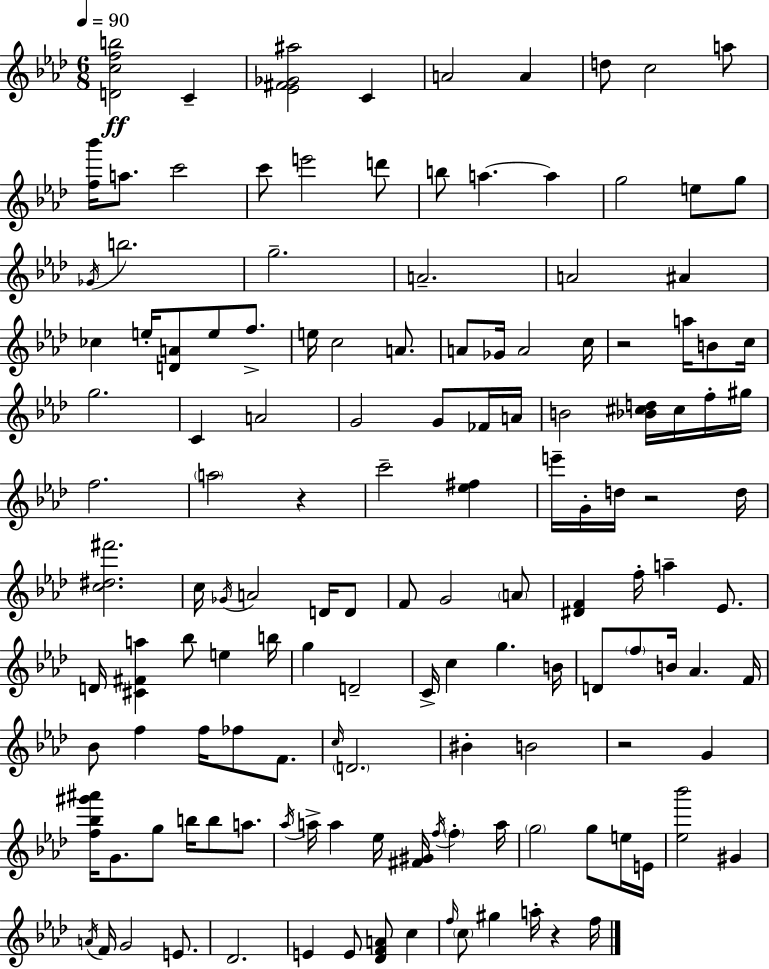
{
  \clef treble
  \numericTimeSignature
  \time 6/8
  \key aes \major
  \tempo 4 = 90
  <d' c'' f'' b''>2\ff c'4-- | <ees' fis' ges' ais''>2 c'4 | a'2 a'4 | d''8 c''2 a''8 | \break <f'' bes'''>16 a''8. c'''2 | c'''8 e'''2 d'''8 | b''8 a''4.~ a''4 | g''2 e''8 g''8 | \break \acciaccatura { ges'16 } b''2. | g''2.-- | a'2.-- | a'2 ais'4 | \break ces''4 e''16-. <d' a'>8 e''8 f''8.-> | e''16 c''2 a'8. | a'8 ges'16 a'2 c''16 | r2 a''16 b'8 c''16 | \break g''2. | c'4 a'2 | g'2 g'8 fes'16 a'16 | b'2 <bes' cis'' d''>16 cis''16 f''16-. gis''16 | \break f''2. | \parenthesize a''2 r4 | c'''2-- <ees'' fis''>4 | e'''16-- g'16-. d''16 r2 d''16 | \break <c'' dis'' fis'''>2. | c''16 \acciaccatura { ges'16 } a'2 d'16 d'8 | f'8 g'2 \parenthesize a'8 | <dis' f'>4 f''16-. a''4-- ees'8. | \break d'16 <cis' fis' a''>4 bes''8 e''4 b''16 | g''4 d'2-- | c'16-> c''4 g''4. b'16 | d'8 \parenthesize f''8 b'16 aes'4. f'16 | \break bes'8 f''4 f''16 fes''8 f'8. | \grace { c''16 } \parenthesize d'2. | bis'4-. b'2 | r2 g'4 | \break <f'' bes'' gis''' ais'''>16 g'8. g''8 b''16 b''8 a''8. | \acciaccatura { aes''16 } a''16-> a''4 ees''16 <fis' gis'>16 \acciaccatura { f''16 } \parenthesize f''4-. a''16 | \parenthesize g''2 g''8 e''16 e'16 | <ees'' bes'''>2 gis'4 | \break \acciaccatura { a'16 } f'16 g'2 e'8. | des'2. | e'4 e'8 <des' f' a'>8 c''4 | \grace { f''16 } \parenthesize c''8 gis''4 a''16-. r4 f''16 | \break \bar "|."
}